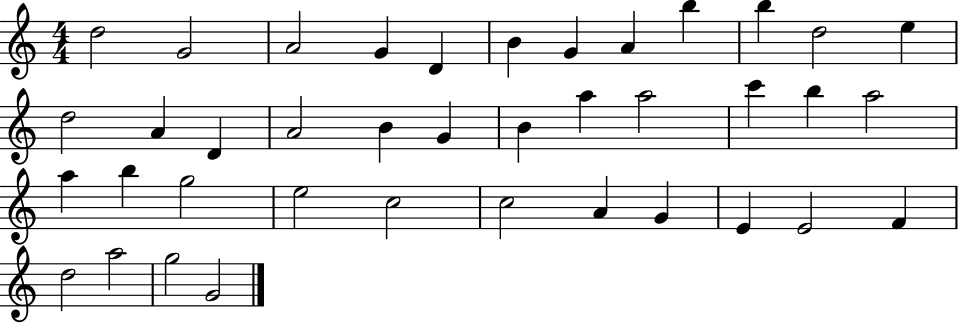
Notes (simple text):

D5/h G4/h A4/h G4/q D4/q B4/q G4/q A4/q B5/q B5/q D5/h E5/q D5/h A4/q D4/q A4/h B4/q G4/q B4/q A5/q A5/h C6/q B5/q A5/h A5/q B5/q G5/h E5/h C5/h C5/h A4/q G4/q E4/q E4/h F4/q D5/h A5/h G5/h G4/h